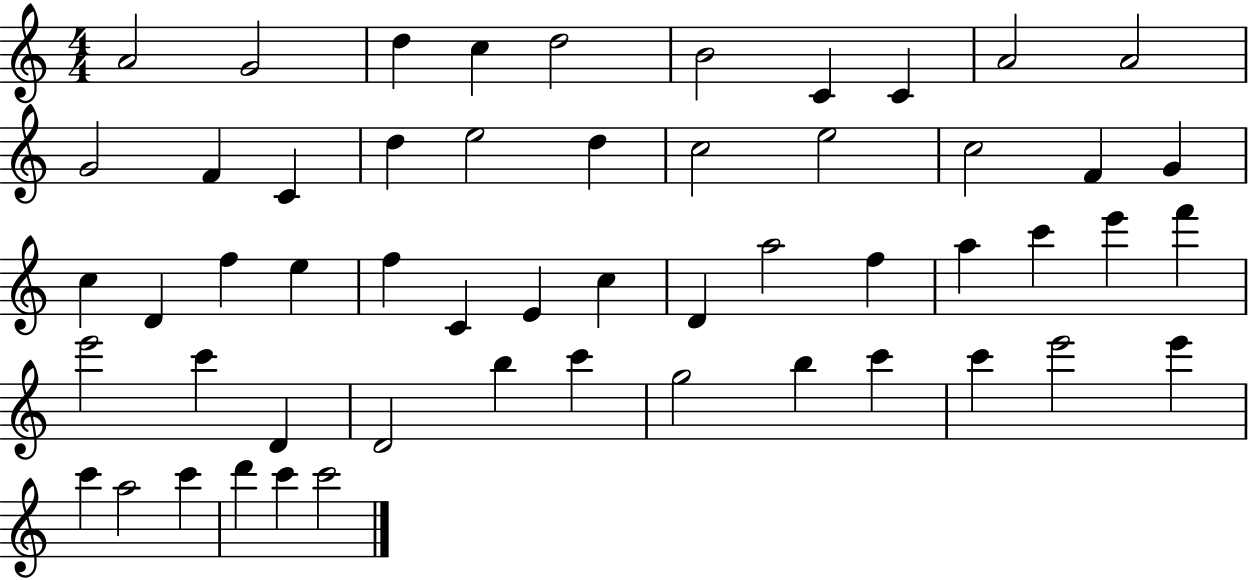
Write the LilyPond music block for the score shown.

{
  \clef treble
  \numericTimeSignature
  \time 4/4
  \key c \major
  a'2 g'2 | d''4 c''4 d''2 | b'2 c'4 c'4 | a'2 a'2 | \break g'2 f'4 c'4 | d''4 e''2 d''4 | c''2 e''2 | c''2 f'4 g'4 | \break c''4 d'4 f''4 e''4 | f''4 c'4 e'4 c''4 | d'4 a''2 f''4 | a''4 c'''4 e'''4 f'''4 | \break e'''2 c'''4 d'4 | d'2 b''4 c'''4 | g''2 b''4 c'''4 | c'''4 e'''2 e'''4 | \break c'''4 a''2 c'''4 | d'''4 c'''4 c'''2 | \bar "|."
}